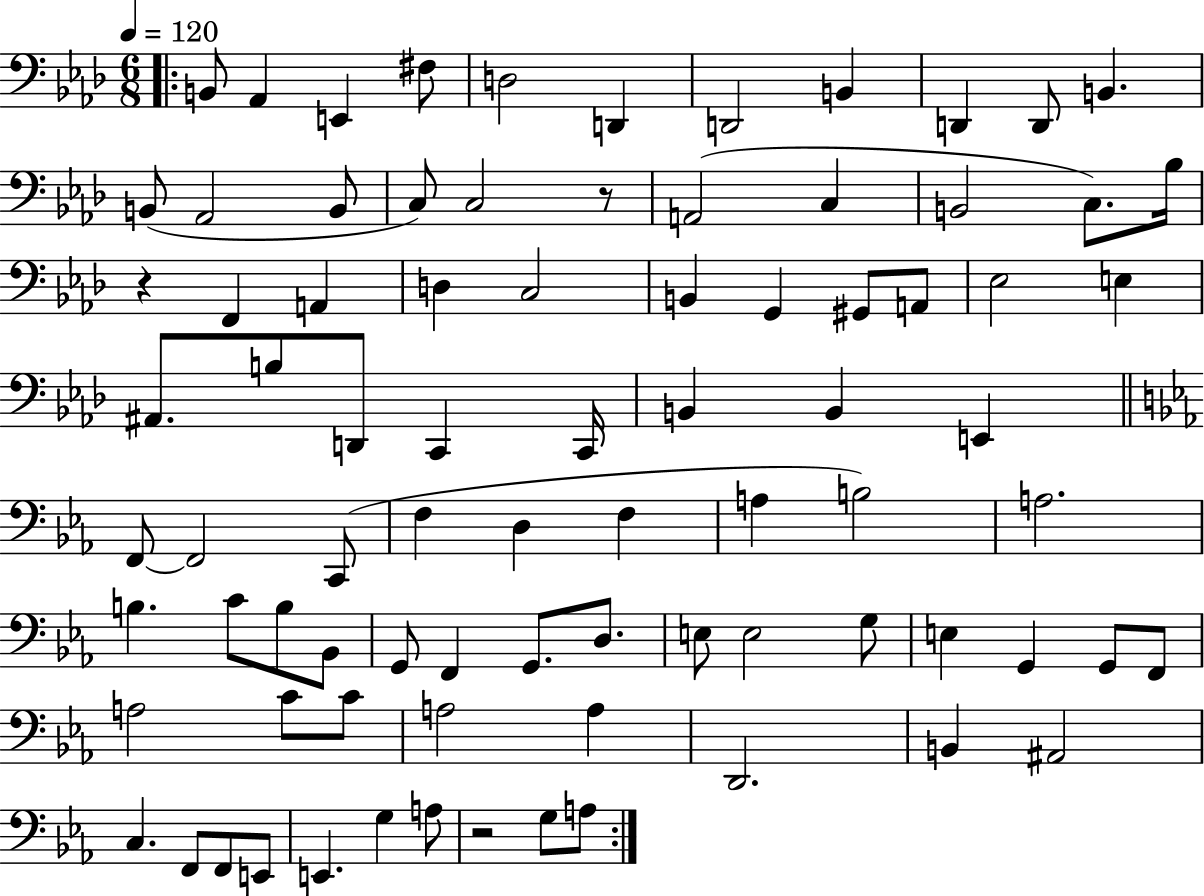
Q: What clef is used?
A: bass